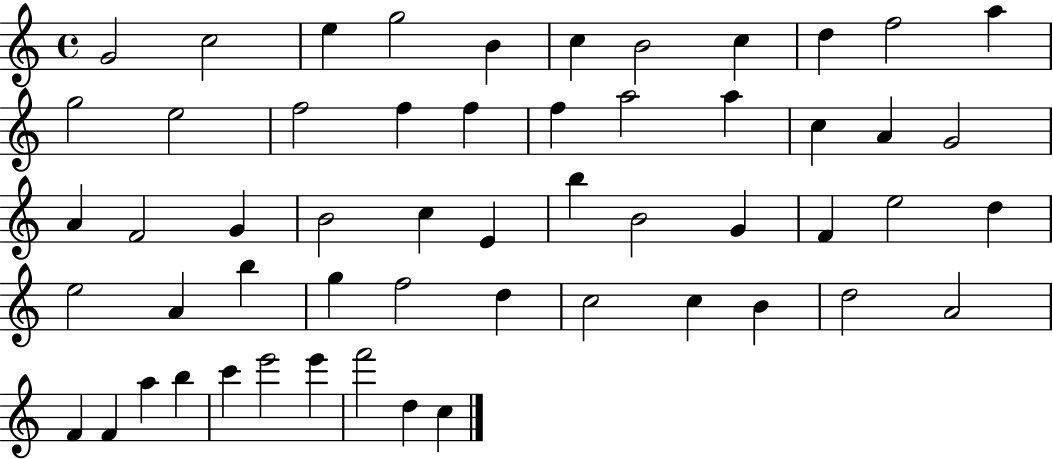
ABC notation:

X:1
T:
M:C
L:1/8
K:C
G4 c4 | e2 g4 B2 | c2 B4 c2 | d2 f4 a2 |
g4 e4 | f4 f2 f2 | f2 a4 a2 | c2 A2 G4 |
A2 F4 G2 | B4 c2 E2 | b2 B4 G2 | F2 e4 d2 |
e4 A2 b2 | g2 f4 d2 | c4 c2 B2 | d4 A4 |
F2 F2 a2 b2 | c'2 e'4 e'2 | f'4 d2 c2 |]